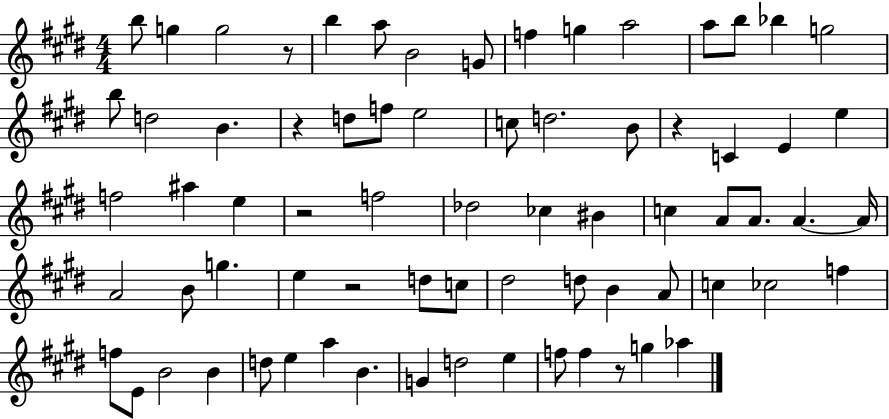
X:1
T:
M:4/4
L:1/8
K:E
b =g2 =g4 z | b2 a B4 =G | =f2 =g2 a4 | a b _b2 =g4 |
b =d4 B3 | z2 =d =f e4 | =c =d6 B | z2 =C2 E2 e2 |
=f4 ^a2 e2 | z4 =f4 | _d4 _c2 ^B2 | =c2 A A3/2 A3- A/2 |
A4 B =g3 | e2 z4 =d =c | d4 =d B2 A | =c2 _c4 =f2 |
=f E B4 B2 | =d e2 a2 B3 | =G2 =d4 e2 | =f =f2 z =g2 _a2 |]